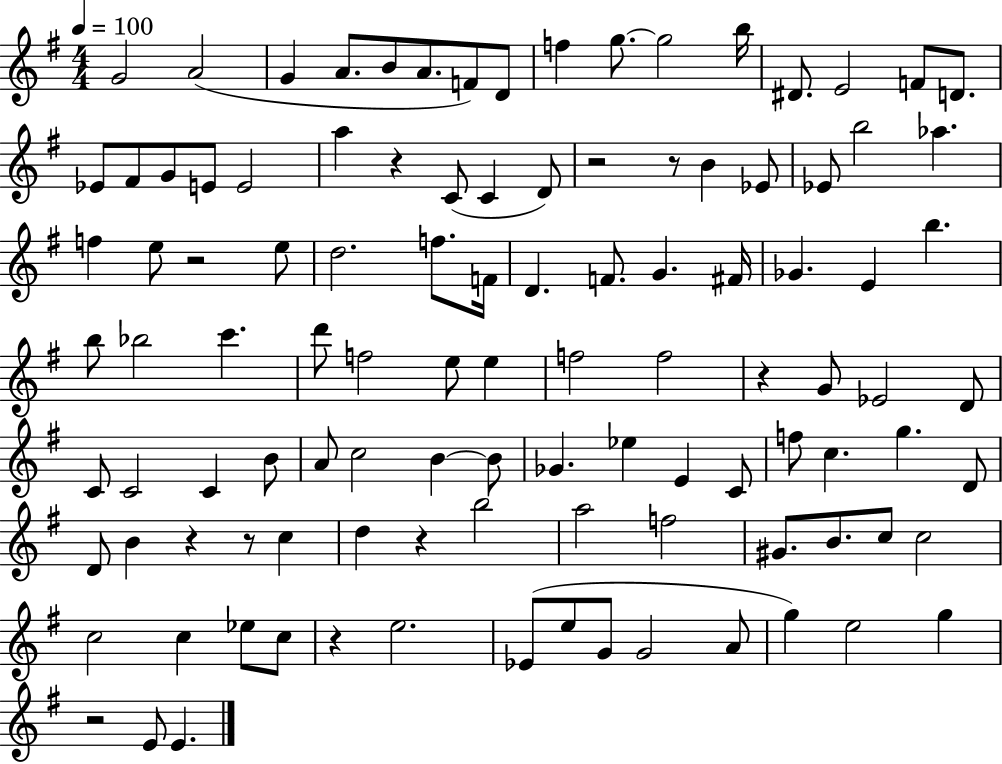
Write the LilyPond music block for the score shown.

{
  \clef treble
  \numericTimeSignature
  \time 4/4
  \key g \major
  \tempo 4 = 100
  g'2 a'2( | g'4 a'8. b'8 a'8. f'8) d'8 | f''4 g''8.~ g''2 b''16 | dis'8. e'2 f'8 d'8. | \break ees'8 fis'8 g'8 e'8 e'2 | a''4 r4 c'8( c'4 d'8) | r2 r8 b'4 ees'8 | ees'8 b''2 aes''4. | \break f''4 e''8 r2 e''8 | d''2. f''8. f'16 | d'4. f'8. g'4. fis'16 | ges'4. e'4 b''4. | \break b''8 bes''2 c'''4. | d'''8 f''2 e''8 e''4 | f''2 f''2 | r4 g'8 ees'2 d'8 | \break c'8 c'2 c'4 b'8 | a'8 c''2 b'4~ b'8 | ges'4. ees''4 e'4 c'8 | f''8 c''4. g''4. d'8 | \break d'8 b'4 r4 r8 c''4 | d''4 r4 b''2 | a''2 f''2 | gis'8. b'8. c''8 c''2 | \break c''2 c''4 ees''8 c''8 | r4 e''2. | ees'8( e''8 g'8 g'2 a'8 | g''4) e''2 g''4 | \break r2 e'8 e'4. | \bar "|."
}